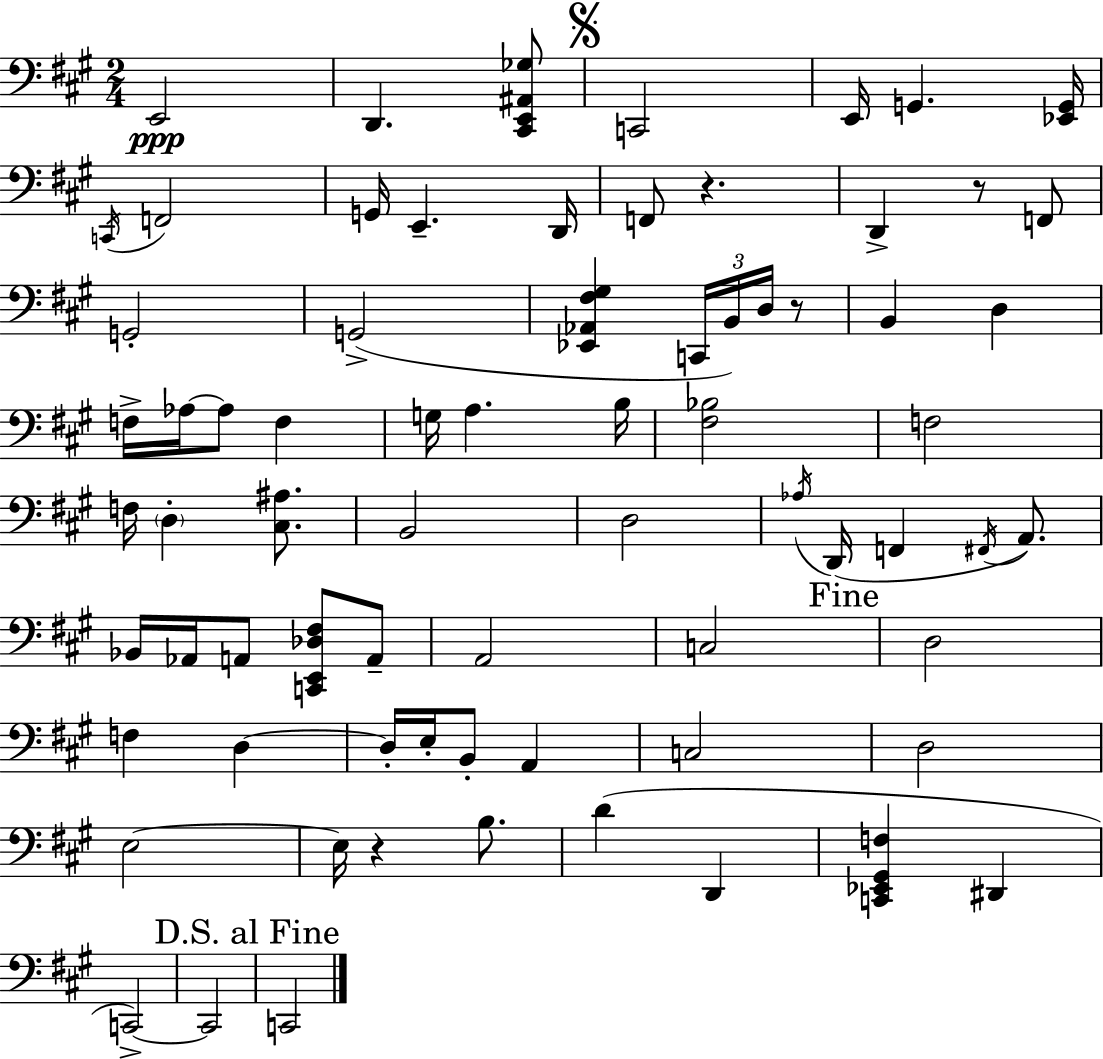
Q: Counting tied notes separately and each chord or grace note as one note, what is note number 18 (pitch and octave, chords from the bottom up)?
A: [Eb2,Ab2,F#3,G#3]